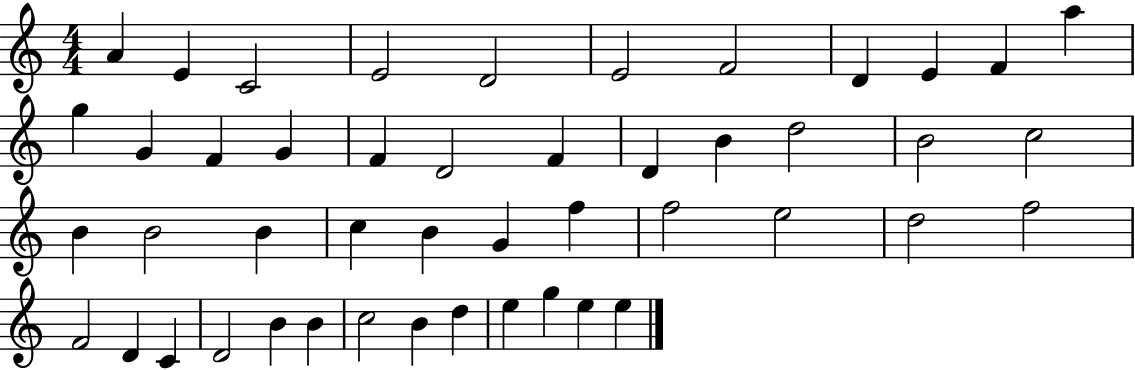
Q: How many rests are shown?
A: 0